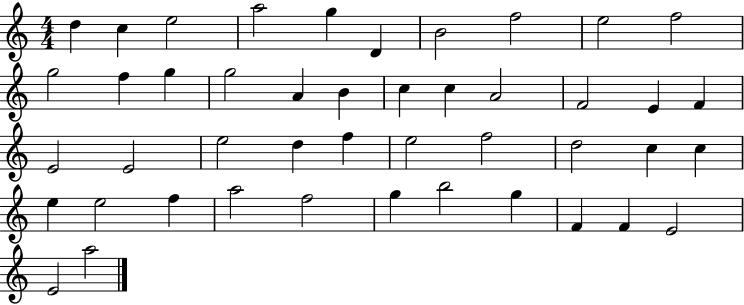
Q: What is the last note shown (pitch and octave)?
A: A5